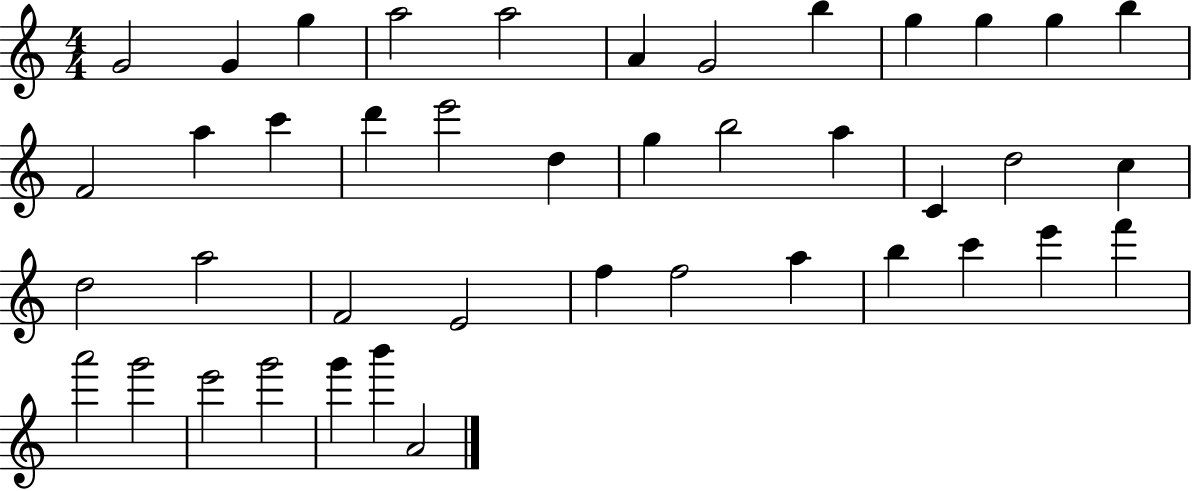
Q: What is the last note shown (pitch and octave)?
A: A4